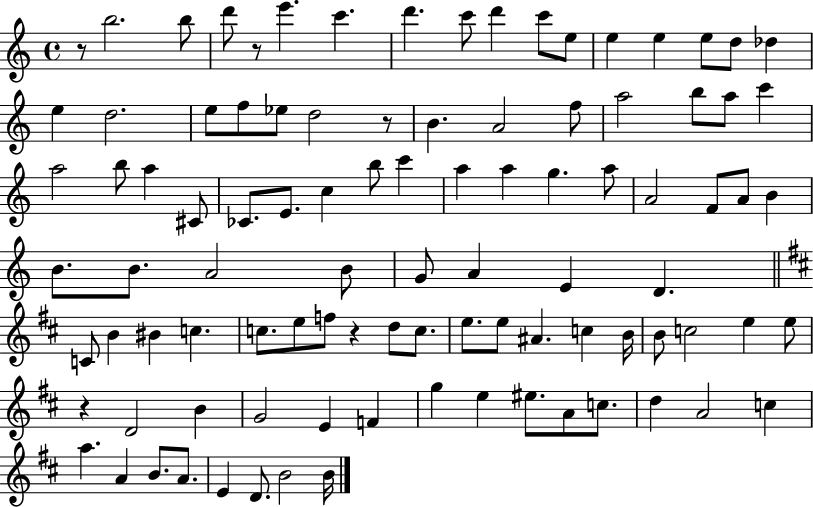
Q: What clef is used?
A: treble